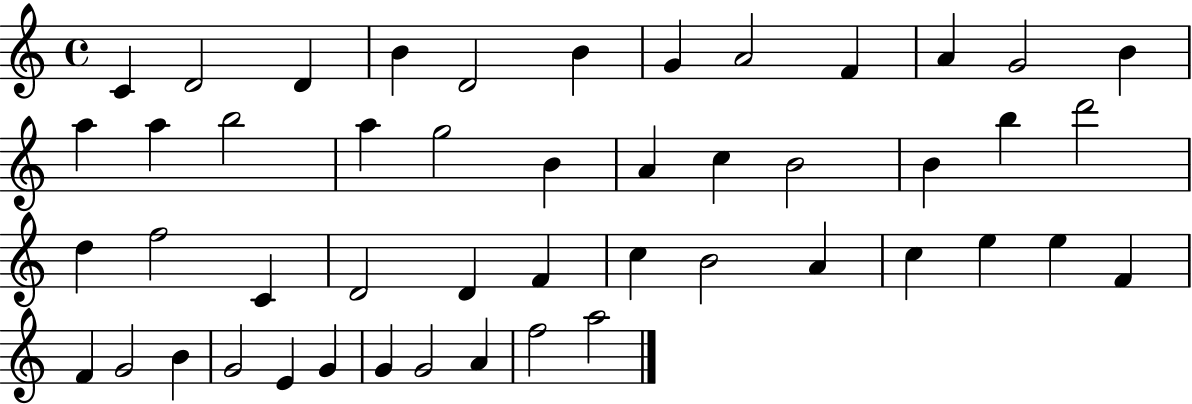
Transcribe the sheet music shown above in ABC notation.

X:1
T:
M:C
L:1/8
K:C
C2 D4 D2 | B2 D4 B2 | G2 A4 F2 | A2 G4 B2 |
a2 a2 b4 | a2 g4 B2 | A2 c2 B4 | B2 b2 d'4 |
d2 f4 C2 | D4 D2 F2 | c2 B4 A2 | c2 e2 e2 F2 |
F2 G4 B2 | G4 E2 G2 | G2 G4 A2 | f4 a4 |]